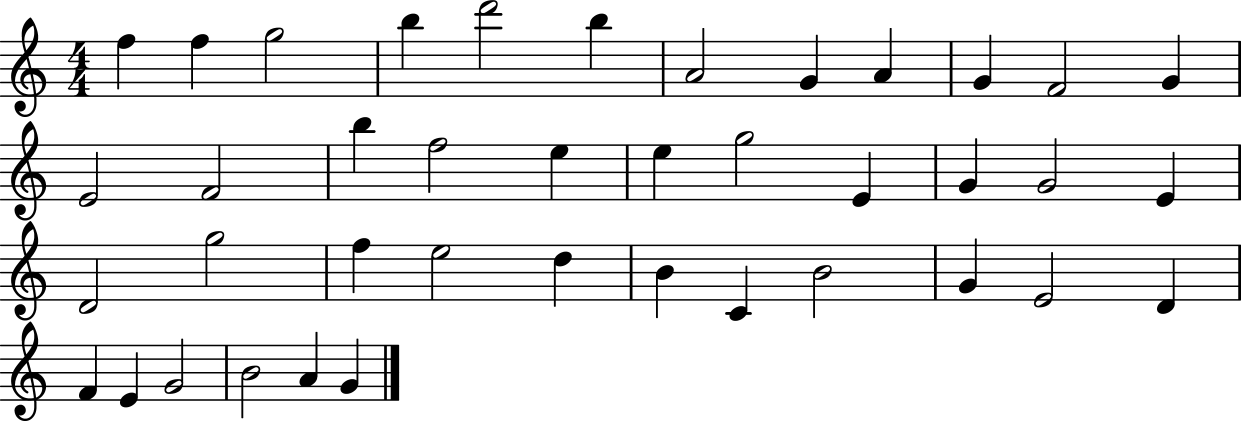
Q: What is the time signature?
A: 4/4